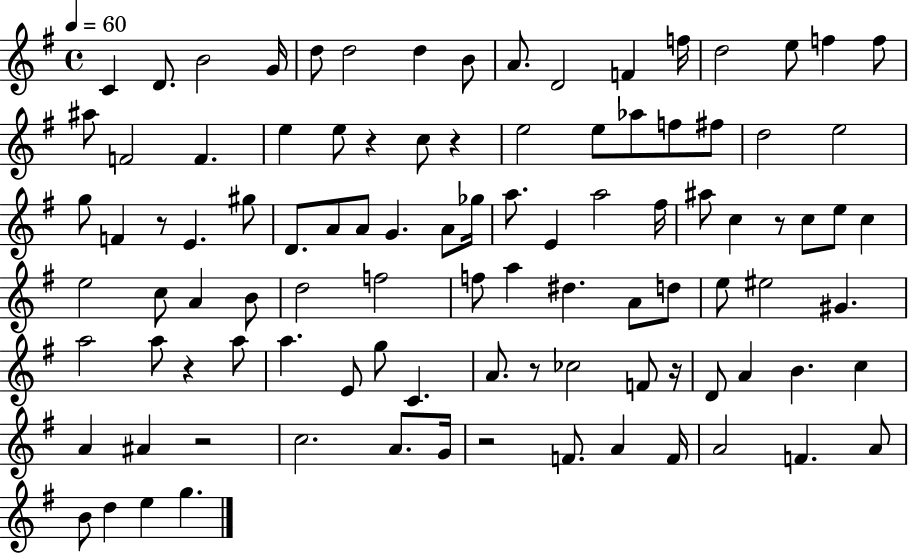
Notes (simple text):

C4/q D4/e. B4/h G4/s D5/e D5/h D5/q B4/e A4/e. D4/h F4/q F5/s D5/h E5/e F5/q F5/e A#5/e F4/h F4/q. E5/q E5/e R/q C5/e R/q E5/h E5/e Ab5/e F5/e F#5/e D5/h E5/h G5/e F4/q R/e E4/q. G#5/e D4/e. A4/e A4/e G4/q. A4/e Gb5/s A5/e. E4/q A5/h F#5/s A#5/e C5/q R/e C5/e E5/e C5/q E5/h C5/e A4/q B4/e D5/h F5/h F5/e A5/q D#5/q. A4/e D5/e E5/e E#5/h G#4/q. A5/h A5/e R/q A5/e A5/q. E4/e G5/e C4/q. A4/e. R/e Cb5/h F4/e R/s D4/e A4/q B4/q. C5/q A4/q A#4/q R/h C5/h. A4/e. G4/s R/h F4/e. A4/q F4/s A4/h F4/q. A4/e B4/e D5/q E5/q G5/q.